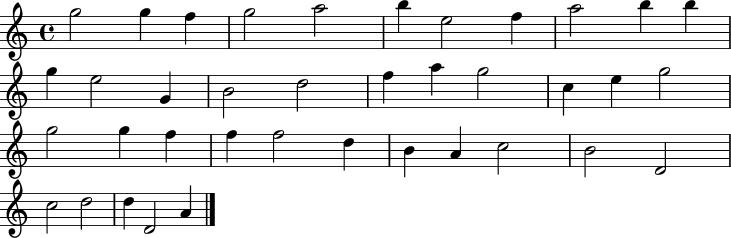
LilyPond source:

{
  \clef treble
  \time 4/4
  \defaultTimeSignature
  \key c \major
  g''2 g''4 f''4 | g''2 a''2 | b''4 e''2 f''4 | a''2 b''4 b''4 | \break g''4 e''2 g'4 | b'2 d''2 | f''4 a''4 g''2 | c''4 e''4 g''2 | \break g''2 g''4 f''4 | f''4 f''2 d''4 | b'4 a'4 c''2 | b'2 d'2 | \break c''2 d''2 | d''4 d'2 a'4 | \bar "|."
}